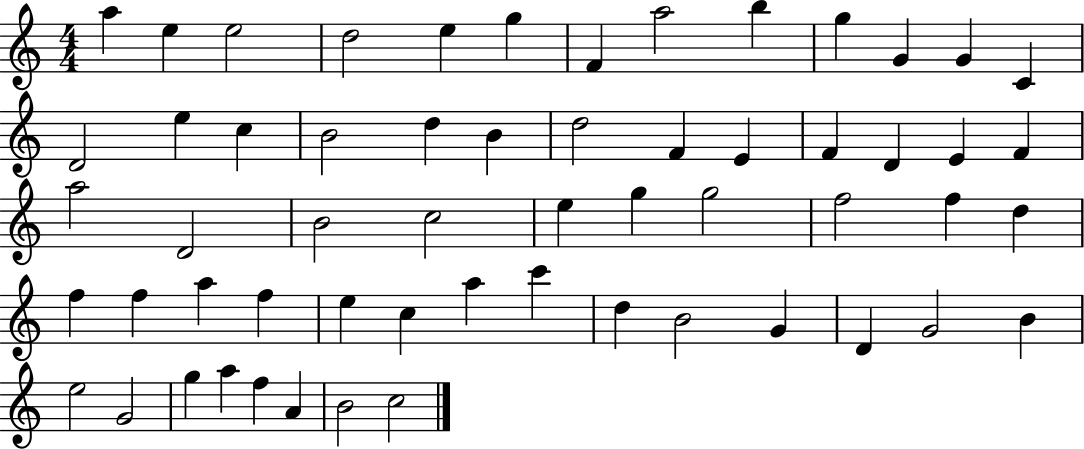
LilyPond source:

{
  \clef treble
  \numericTimeSignature
  \time 4/4
  \key c \major
  a''4 e''4 e''2 | d''2 e''4 g''4 | f'4 a''2 b''4 | g''4 g'4 g'4 c'4 | \break d'2 e''4 c''4 | b'2 d''4 b'4 | d''2 f'4 e'4 | f'4 d'4 e'4 f'4 | \break a''2 d'2 | b'2 c''2 | e''4 g''4 g''2 | f''2 f''4 d''4 | \break f''4 f''4 a''4 f''4 | e''4 c''4 a''4 c'''4 | d''4 b'2 g'4 | d'4 g'2 b'4 | \break e''2 g'2 | g''4 a''4 f''4 a'4 | b'2 c''2 | \bar "|."
}